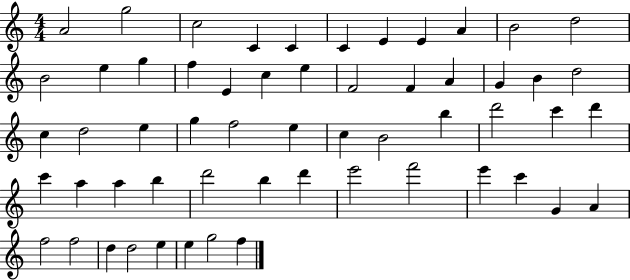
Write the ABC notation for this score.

X:1
T:
M:4/4
L:1/8
K:C
A4 g4 | c4 C2 C2 | C2 E2 E2 A2 | B4 d4 |
B4 e2 g2 | f2 E2 c2 e2 | F4 F2 A2 | G2 B2 d4 |
c2 d4 e2 | g2 f4 e2 | c2 B4 b2 | d'4 c'2 d'2 |
c'2 a2 a2 b2 | d'4 b2 d'2 | e'4 f'4 | e'2 c'2 G2 A2 |
f4 f4 | d2 d4 e2 | e2 g4 f2 |]